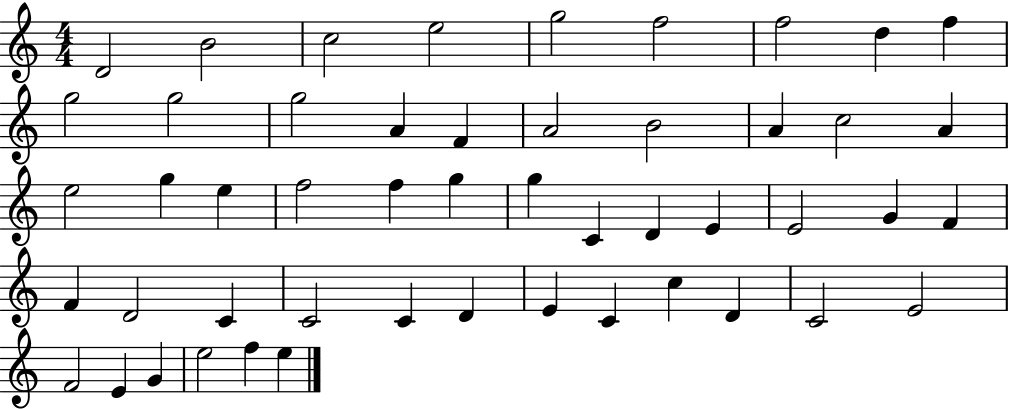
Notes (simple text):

D4/h B4/h C5/h E5/h G5/h F5/h F5/h D5/q F5/q G5/h G5/h G5/h A4/q F4/q A4/h B4/h A4/q C5/h A4/q E5/h G5/q E5/q F5/h F5/q G5/q G5/q C4/q D4/q E4/q E4/h G4/q F4/q F4/q D4/h C4/q C4/h C4/q D4/q E4/q C4/q C5/q D4/q C4/h E4/h F4/h E4/q G4/q E5/h F5/q E5/q